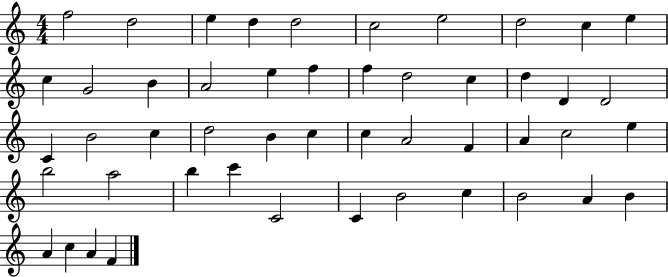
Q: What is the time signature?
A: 4/4